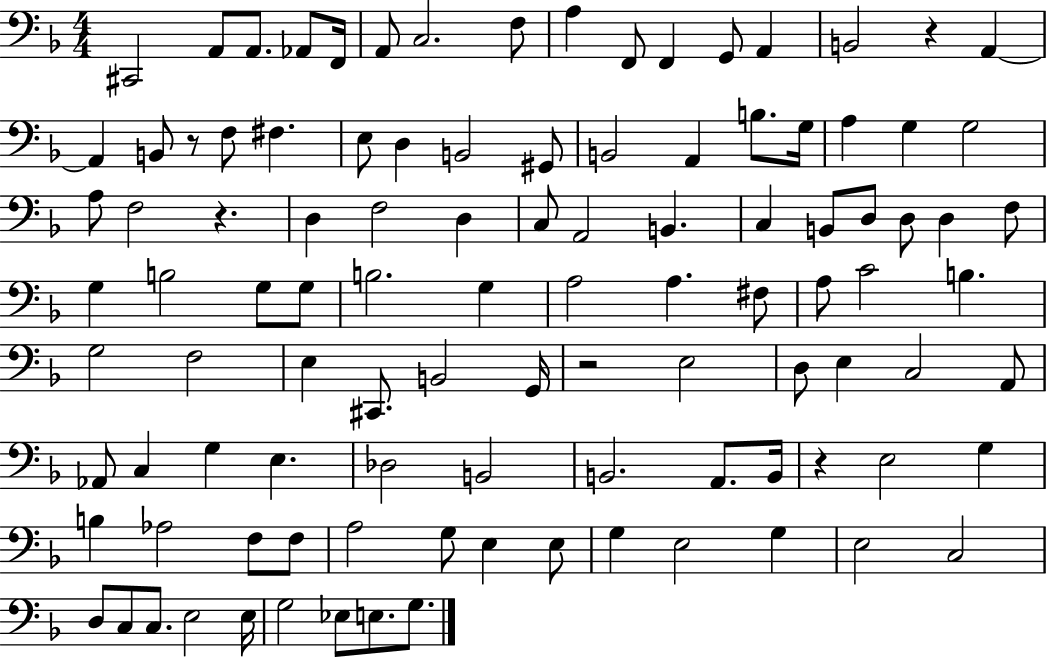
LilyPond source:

{
  \clef bass
  \numericTimeSignature
  \time 4/4
  \key f \major
  cis,2 a,8 a,8. aes,8 f,16 | a,8 c2. f8 | a4 f,8 f,4 g,8 a,4 | b,2 r4 a,4~ | \break a,4 b,8 r8 f8 fis4. | e8 d4 b,2 gis,8 | b,2 a,4 b8. g16 | a4 g4 g2 | \break a8 f2 r4. | d4 f2 d4 | c8 a,2 b,4. | c4 b,8 d8 d8 d4 f8 | \break g4 b2 g8 g8 | b2. g4 | a2 a4. fis8 | a8 c'2 b4. | \break g2 f2 | e4 cis,8. b,2 g,16 | r2 e2 | d8 e4 c2 a,8 | \break aes,8 c4 g4 e4. | des2 b,2 | b,2. a,8. b,16 | r4 e2 g4 | \break b4 aes2 f8 f8 | a2 g8 e4 e8 | g4 e2 g4 | e2 c2 | \break d8 c8 c8. e2 e16 | g2 ees8 e8. g8. | \bar "|."
}